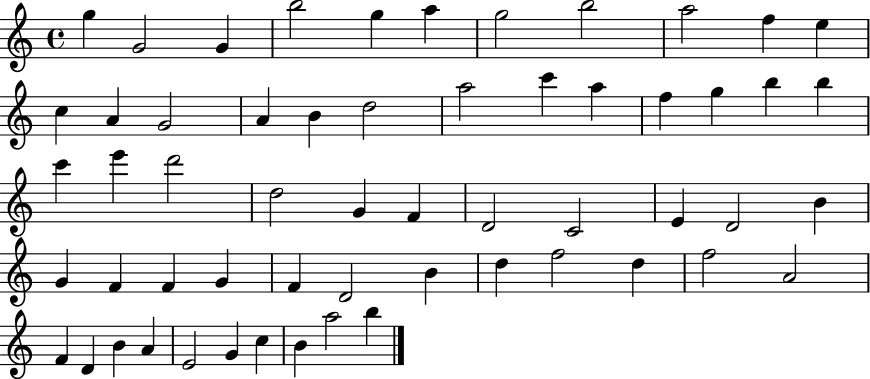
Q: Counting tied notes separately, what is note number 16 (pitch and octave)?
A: B4